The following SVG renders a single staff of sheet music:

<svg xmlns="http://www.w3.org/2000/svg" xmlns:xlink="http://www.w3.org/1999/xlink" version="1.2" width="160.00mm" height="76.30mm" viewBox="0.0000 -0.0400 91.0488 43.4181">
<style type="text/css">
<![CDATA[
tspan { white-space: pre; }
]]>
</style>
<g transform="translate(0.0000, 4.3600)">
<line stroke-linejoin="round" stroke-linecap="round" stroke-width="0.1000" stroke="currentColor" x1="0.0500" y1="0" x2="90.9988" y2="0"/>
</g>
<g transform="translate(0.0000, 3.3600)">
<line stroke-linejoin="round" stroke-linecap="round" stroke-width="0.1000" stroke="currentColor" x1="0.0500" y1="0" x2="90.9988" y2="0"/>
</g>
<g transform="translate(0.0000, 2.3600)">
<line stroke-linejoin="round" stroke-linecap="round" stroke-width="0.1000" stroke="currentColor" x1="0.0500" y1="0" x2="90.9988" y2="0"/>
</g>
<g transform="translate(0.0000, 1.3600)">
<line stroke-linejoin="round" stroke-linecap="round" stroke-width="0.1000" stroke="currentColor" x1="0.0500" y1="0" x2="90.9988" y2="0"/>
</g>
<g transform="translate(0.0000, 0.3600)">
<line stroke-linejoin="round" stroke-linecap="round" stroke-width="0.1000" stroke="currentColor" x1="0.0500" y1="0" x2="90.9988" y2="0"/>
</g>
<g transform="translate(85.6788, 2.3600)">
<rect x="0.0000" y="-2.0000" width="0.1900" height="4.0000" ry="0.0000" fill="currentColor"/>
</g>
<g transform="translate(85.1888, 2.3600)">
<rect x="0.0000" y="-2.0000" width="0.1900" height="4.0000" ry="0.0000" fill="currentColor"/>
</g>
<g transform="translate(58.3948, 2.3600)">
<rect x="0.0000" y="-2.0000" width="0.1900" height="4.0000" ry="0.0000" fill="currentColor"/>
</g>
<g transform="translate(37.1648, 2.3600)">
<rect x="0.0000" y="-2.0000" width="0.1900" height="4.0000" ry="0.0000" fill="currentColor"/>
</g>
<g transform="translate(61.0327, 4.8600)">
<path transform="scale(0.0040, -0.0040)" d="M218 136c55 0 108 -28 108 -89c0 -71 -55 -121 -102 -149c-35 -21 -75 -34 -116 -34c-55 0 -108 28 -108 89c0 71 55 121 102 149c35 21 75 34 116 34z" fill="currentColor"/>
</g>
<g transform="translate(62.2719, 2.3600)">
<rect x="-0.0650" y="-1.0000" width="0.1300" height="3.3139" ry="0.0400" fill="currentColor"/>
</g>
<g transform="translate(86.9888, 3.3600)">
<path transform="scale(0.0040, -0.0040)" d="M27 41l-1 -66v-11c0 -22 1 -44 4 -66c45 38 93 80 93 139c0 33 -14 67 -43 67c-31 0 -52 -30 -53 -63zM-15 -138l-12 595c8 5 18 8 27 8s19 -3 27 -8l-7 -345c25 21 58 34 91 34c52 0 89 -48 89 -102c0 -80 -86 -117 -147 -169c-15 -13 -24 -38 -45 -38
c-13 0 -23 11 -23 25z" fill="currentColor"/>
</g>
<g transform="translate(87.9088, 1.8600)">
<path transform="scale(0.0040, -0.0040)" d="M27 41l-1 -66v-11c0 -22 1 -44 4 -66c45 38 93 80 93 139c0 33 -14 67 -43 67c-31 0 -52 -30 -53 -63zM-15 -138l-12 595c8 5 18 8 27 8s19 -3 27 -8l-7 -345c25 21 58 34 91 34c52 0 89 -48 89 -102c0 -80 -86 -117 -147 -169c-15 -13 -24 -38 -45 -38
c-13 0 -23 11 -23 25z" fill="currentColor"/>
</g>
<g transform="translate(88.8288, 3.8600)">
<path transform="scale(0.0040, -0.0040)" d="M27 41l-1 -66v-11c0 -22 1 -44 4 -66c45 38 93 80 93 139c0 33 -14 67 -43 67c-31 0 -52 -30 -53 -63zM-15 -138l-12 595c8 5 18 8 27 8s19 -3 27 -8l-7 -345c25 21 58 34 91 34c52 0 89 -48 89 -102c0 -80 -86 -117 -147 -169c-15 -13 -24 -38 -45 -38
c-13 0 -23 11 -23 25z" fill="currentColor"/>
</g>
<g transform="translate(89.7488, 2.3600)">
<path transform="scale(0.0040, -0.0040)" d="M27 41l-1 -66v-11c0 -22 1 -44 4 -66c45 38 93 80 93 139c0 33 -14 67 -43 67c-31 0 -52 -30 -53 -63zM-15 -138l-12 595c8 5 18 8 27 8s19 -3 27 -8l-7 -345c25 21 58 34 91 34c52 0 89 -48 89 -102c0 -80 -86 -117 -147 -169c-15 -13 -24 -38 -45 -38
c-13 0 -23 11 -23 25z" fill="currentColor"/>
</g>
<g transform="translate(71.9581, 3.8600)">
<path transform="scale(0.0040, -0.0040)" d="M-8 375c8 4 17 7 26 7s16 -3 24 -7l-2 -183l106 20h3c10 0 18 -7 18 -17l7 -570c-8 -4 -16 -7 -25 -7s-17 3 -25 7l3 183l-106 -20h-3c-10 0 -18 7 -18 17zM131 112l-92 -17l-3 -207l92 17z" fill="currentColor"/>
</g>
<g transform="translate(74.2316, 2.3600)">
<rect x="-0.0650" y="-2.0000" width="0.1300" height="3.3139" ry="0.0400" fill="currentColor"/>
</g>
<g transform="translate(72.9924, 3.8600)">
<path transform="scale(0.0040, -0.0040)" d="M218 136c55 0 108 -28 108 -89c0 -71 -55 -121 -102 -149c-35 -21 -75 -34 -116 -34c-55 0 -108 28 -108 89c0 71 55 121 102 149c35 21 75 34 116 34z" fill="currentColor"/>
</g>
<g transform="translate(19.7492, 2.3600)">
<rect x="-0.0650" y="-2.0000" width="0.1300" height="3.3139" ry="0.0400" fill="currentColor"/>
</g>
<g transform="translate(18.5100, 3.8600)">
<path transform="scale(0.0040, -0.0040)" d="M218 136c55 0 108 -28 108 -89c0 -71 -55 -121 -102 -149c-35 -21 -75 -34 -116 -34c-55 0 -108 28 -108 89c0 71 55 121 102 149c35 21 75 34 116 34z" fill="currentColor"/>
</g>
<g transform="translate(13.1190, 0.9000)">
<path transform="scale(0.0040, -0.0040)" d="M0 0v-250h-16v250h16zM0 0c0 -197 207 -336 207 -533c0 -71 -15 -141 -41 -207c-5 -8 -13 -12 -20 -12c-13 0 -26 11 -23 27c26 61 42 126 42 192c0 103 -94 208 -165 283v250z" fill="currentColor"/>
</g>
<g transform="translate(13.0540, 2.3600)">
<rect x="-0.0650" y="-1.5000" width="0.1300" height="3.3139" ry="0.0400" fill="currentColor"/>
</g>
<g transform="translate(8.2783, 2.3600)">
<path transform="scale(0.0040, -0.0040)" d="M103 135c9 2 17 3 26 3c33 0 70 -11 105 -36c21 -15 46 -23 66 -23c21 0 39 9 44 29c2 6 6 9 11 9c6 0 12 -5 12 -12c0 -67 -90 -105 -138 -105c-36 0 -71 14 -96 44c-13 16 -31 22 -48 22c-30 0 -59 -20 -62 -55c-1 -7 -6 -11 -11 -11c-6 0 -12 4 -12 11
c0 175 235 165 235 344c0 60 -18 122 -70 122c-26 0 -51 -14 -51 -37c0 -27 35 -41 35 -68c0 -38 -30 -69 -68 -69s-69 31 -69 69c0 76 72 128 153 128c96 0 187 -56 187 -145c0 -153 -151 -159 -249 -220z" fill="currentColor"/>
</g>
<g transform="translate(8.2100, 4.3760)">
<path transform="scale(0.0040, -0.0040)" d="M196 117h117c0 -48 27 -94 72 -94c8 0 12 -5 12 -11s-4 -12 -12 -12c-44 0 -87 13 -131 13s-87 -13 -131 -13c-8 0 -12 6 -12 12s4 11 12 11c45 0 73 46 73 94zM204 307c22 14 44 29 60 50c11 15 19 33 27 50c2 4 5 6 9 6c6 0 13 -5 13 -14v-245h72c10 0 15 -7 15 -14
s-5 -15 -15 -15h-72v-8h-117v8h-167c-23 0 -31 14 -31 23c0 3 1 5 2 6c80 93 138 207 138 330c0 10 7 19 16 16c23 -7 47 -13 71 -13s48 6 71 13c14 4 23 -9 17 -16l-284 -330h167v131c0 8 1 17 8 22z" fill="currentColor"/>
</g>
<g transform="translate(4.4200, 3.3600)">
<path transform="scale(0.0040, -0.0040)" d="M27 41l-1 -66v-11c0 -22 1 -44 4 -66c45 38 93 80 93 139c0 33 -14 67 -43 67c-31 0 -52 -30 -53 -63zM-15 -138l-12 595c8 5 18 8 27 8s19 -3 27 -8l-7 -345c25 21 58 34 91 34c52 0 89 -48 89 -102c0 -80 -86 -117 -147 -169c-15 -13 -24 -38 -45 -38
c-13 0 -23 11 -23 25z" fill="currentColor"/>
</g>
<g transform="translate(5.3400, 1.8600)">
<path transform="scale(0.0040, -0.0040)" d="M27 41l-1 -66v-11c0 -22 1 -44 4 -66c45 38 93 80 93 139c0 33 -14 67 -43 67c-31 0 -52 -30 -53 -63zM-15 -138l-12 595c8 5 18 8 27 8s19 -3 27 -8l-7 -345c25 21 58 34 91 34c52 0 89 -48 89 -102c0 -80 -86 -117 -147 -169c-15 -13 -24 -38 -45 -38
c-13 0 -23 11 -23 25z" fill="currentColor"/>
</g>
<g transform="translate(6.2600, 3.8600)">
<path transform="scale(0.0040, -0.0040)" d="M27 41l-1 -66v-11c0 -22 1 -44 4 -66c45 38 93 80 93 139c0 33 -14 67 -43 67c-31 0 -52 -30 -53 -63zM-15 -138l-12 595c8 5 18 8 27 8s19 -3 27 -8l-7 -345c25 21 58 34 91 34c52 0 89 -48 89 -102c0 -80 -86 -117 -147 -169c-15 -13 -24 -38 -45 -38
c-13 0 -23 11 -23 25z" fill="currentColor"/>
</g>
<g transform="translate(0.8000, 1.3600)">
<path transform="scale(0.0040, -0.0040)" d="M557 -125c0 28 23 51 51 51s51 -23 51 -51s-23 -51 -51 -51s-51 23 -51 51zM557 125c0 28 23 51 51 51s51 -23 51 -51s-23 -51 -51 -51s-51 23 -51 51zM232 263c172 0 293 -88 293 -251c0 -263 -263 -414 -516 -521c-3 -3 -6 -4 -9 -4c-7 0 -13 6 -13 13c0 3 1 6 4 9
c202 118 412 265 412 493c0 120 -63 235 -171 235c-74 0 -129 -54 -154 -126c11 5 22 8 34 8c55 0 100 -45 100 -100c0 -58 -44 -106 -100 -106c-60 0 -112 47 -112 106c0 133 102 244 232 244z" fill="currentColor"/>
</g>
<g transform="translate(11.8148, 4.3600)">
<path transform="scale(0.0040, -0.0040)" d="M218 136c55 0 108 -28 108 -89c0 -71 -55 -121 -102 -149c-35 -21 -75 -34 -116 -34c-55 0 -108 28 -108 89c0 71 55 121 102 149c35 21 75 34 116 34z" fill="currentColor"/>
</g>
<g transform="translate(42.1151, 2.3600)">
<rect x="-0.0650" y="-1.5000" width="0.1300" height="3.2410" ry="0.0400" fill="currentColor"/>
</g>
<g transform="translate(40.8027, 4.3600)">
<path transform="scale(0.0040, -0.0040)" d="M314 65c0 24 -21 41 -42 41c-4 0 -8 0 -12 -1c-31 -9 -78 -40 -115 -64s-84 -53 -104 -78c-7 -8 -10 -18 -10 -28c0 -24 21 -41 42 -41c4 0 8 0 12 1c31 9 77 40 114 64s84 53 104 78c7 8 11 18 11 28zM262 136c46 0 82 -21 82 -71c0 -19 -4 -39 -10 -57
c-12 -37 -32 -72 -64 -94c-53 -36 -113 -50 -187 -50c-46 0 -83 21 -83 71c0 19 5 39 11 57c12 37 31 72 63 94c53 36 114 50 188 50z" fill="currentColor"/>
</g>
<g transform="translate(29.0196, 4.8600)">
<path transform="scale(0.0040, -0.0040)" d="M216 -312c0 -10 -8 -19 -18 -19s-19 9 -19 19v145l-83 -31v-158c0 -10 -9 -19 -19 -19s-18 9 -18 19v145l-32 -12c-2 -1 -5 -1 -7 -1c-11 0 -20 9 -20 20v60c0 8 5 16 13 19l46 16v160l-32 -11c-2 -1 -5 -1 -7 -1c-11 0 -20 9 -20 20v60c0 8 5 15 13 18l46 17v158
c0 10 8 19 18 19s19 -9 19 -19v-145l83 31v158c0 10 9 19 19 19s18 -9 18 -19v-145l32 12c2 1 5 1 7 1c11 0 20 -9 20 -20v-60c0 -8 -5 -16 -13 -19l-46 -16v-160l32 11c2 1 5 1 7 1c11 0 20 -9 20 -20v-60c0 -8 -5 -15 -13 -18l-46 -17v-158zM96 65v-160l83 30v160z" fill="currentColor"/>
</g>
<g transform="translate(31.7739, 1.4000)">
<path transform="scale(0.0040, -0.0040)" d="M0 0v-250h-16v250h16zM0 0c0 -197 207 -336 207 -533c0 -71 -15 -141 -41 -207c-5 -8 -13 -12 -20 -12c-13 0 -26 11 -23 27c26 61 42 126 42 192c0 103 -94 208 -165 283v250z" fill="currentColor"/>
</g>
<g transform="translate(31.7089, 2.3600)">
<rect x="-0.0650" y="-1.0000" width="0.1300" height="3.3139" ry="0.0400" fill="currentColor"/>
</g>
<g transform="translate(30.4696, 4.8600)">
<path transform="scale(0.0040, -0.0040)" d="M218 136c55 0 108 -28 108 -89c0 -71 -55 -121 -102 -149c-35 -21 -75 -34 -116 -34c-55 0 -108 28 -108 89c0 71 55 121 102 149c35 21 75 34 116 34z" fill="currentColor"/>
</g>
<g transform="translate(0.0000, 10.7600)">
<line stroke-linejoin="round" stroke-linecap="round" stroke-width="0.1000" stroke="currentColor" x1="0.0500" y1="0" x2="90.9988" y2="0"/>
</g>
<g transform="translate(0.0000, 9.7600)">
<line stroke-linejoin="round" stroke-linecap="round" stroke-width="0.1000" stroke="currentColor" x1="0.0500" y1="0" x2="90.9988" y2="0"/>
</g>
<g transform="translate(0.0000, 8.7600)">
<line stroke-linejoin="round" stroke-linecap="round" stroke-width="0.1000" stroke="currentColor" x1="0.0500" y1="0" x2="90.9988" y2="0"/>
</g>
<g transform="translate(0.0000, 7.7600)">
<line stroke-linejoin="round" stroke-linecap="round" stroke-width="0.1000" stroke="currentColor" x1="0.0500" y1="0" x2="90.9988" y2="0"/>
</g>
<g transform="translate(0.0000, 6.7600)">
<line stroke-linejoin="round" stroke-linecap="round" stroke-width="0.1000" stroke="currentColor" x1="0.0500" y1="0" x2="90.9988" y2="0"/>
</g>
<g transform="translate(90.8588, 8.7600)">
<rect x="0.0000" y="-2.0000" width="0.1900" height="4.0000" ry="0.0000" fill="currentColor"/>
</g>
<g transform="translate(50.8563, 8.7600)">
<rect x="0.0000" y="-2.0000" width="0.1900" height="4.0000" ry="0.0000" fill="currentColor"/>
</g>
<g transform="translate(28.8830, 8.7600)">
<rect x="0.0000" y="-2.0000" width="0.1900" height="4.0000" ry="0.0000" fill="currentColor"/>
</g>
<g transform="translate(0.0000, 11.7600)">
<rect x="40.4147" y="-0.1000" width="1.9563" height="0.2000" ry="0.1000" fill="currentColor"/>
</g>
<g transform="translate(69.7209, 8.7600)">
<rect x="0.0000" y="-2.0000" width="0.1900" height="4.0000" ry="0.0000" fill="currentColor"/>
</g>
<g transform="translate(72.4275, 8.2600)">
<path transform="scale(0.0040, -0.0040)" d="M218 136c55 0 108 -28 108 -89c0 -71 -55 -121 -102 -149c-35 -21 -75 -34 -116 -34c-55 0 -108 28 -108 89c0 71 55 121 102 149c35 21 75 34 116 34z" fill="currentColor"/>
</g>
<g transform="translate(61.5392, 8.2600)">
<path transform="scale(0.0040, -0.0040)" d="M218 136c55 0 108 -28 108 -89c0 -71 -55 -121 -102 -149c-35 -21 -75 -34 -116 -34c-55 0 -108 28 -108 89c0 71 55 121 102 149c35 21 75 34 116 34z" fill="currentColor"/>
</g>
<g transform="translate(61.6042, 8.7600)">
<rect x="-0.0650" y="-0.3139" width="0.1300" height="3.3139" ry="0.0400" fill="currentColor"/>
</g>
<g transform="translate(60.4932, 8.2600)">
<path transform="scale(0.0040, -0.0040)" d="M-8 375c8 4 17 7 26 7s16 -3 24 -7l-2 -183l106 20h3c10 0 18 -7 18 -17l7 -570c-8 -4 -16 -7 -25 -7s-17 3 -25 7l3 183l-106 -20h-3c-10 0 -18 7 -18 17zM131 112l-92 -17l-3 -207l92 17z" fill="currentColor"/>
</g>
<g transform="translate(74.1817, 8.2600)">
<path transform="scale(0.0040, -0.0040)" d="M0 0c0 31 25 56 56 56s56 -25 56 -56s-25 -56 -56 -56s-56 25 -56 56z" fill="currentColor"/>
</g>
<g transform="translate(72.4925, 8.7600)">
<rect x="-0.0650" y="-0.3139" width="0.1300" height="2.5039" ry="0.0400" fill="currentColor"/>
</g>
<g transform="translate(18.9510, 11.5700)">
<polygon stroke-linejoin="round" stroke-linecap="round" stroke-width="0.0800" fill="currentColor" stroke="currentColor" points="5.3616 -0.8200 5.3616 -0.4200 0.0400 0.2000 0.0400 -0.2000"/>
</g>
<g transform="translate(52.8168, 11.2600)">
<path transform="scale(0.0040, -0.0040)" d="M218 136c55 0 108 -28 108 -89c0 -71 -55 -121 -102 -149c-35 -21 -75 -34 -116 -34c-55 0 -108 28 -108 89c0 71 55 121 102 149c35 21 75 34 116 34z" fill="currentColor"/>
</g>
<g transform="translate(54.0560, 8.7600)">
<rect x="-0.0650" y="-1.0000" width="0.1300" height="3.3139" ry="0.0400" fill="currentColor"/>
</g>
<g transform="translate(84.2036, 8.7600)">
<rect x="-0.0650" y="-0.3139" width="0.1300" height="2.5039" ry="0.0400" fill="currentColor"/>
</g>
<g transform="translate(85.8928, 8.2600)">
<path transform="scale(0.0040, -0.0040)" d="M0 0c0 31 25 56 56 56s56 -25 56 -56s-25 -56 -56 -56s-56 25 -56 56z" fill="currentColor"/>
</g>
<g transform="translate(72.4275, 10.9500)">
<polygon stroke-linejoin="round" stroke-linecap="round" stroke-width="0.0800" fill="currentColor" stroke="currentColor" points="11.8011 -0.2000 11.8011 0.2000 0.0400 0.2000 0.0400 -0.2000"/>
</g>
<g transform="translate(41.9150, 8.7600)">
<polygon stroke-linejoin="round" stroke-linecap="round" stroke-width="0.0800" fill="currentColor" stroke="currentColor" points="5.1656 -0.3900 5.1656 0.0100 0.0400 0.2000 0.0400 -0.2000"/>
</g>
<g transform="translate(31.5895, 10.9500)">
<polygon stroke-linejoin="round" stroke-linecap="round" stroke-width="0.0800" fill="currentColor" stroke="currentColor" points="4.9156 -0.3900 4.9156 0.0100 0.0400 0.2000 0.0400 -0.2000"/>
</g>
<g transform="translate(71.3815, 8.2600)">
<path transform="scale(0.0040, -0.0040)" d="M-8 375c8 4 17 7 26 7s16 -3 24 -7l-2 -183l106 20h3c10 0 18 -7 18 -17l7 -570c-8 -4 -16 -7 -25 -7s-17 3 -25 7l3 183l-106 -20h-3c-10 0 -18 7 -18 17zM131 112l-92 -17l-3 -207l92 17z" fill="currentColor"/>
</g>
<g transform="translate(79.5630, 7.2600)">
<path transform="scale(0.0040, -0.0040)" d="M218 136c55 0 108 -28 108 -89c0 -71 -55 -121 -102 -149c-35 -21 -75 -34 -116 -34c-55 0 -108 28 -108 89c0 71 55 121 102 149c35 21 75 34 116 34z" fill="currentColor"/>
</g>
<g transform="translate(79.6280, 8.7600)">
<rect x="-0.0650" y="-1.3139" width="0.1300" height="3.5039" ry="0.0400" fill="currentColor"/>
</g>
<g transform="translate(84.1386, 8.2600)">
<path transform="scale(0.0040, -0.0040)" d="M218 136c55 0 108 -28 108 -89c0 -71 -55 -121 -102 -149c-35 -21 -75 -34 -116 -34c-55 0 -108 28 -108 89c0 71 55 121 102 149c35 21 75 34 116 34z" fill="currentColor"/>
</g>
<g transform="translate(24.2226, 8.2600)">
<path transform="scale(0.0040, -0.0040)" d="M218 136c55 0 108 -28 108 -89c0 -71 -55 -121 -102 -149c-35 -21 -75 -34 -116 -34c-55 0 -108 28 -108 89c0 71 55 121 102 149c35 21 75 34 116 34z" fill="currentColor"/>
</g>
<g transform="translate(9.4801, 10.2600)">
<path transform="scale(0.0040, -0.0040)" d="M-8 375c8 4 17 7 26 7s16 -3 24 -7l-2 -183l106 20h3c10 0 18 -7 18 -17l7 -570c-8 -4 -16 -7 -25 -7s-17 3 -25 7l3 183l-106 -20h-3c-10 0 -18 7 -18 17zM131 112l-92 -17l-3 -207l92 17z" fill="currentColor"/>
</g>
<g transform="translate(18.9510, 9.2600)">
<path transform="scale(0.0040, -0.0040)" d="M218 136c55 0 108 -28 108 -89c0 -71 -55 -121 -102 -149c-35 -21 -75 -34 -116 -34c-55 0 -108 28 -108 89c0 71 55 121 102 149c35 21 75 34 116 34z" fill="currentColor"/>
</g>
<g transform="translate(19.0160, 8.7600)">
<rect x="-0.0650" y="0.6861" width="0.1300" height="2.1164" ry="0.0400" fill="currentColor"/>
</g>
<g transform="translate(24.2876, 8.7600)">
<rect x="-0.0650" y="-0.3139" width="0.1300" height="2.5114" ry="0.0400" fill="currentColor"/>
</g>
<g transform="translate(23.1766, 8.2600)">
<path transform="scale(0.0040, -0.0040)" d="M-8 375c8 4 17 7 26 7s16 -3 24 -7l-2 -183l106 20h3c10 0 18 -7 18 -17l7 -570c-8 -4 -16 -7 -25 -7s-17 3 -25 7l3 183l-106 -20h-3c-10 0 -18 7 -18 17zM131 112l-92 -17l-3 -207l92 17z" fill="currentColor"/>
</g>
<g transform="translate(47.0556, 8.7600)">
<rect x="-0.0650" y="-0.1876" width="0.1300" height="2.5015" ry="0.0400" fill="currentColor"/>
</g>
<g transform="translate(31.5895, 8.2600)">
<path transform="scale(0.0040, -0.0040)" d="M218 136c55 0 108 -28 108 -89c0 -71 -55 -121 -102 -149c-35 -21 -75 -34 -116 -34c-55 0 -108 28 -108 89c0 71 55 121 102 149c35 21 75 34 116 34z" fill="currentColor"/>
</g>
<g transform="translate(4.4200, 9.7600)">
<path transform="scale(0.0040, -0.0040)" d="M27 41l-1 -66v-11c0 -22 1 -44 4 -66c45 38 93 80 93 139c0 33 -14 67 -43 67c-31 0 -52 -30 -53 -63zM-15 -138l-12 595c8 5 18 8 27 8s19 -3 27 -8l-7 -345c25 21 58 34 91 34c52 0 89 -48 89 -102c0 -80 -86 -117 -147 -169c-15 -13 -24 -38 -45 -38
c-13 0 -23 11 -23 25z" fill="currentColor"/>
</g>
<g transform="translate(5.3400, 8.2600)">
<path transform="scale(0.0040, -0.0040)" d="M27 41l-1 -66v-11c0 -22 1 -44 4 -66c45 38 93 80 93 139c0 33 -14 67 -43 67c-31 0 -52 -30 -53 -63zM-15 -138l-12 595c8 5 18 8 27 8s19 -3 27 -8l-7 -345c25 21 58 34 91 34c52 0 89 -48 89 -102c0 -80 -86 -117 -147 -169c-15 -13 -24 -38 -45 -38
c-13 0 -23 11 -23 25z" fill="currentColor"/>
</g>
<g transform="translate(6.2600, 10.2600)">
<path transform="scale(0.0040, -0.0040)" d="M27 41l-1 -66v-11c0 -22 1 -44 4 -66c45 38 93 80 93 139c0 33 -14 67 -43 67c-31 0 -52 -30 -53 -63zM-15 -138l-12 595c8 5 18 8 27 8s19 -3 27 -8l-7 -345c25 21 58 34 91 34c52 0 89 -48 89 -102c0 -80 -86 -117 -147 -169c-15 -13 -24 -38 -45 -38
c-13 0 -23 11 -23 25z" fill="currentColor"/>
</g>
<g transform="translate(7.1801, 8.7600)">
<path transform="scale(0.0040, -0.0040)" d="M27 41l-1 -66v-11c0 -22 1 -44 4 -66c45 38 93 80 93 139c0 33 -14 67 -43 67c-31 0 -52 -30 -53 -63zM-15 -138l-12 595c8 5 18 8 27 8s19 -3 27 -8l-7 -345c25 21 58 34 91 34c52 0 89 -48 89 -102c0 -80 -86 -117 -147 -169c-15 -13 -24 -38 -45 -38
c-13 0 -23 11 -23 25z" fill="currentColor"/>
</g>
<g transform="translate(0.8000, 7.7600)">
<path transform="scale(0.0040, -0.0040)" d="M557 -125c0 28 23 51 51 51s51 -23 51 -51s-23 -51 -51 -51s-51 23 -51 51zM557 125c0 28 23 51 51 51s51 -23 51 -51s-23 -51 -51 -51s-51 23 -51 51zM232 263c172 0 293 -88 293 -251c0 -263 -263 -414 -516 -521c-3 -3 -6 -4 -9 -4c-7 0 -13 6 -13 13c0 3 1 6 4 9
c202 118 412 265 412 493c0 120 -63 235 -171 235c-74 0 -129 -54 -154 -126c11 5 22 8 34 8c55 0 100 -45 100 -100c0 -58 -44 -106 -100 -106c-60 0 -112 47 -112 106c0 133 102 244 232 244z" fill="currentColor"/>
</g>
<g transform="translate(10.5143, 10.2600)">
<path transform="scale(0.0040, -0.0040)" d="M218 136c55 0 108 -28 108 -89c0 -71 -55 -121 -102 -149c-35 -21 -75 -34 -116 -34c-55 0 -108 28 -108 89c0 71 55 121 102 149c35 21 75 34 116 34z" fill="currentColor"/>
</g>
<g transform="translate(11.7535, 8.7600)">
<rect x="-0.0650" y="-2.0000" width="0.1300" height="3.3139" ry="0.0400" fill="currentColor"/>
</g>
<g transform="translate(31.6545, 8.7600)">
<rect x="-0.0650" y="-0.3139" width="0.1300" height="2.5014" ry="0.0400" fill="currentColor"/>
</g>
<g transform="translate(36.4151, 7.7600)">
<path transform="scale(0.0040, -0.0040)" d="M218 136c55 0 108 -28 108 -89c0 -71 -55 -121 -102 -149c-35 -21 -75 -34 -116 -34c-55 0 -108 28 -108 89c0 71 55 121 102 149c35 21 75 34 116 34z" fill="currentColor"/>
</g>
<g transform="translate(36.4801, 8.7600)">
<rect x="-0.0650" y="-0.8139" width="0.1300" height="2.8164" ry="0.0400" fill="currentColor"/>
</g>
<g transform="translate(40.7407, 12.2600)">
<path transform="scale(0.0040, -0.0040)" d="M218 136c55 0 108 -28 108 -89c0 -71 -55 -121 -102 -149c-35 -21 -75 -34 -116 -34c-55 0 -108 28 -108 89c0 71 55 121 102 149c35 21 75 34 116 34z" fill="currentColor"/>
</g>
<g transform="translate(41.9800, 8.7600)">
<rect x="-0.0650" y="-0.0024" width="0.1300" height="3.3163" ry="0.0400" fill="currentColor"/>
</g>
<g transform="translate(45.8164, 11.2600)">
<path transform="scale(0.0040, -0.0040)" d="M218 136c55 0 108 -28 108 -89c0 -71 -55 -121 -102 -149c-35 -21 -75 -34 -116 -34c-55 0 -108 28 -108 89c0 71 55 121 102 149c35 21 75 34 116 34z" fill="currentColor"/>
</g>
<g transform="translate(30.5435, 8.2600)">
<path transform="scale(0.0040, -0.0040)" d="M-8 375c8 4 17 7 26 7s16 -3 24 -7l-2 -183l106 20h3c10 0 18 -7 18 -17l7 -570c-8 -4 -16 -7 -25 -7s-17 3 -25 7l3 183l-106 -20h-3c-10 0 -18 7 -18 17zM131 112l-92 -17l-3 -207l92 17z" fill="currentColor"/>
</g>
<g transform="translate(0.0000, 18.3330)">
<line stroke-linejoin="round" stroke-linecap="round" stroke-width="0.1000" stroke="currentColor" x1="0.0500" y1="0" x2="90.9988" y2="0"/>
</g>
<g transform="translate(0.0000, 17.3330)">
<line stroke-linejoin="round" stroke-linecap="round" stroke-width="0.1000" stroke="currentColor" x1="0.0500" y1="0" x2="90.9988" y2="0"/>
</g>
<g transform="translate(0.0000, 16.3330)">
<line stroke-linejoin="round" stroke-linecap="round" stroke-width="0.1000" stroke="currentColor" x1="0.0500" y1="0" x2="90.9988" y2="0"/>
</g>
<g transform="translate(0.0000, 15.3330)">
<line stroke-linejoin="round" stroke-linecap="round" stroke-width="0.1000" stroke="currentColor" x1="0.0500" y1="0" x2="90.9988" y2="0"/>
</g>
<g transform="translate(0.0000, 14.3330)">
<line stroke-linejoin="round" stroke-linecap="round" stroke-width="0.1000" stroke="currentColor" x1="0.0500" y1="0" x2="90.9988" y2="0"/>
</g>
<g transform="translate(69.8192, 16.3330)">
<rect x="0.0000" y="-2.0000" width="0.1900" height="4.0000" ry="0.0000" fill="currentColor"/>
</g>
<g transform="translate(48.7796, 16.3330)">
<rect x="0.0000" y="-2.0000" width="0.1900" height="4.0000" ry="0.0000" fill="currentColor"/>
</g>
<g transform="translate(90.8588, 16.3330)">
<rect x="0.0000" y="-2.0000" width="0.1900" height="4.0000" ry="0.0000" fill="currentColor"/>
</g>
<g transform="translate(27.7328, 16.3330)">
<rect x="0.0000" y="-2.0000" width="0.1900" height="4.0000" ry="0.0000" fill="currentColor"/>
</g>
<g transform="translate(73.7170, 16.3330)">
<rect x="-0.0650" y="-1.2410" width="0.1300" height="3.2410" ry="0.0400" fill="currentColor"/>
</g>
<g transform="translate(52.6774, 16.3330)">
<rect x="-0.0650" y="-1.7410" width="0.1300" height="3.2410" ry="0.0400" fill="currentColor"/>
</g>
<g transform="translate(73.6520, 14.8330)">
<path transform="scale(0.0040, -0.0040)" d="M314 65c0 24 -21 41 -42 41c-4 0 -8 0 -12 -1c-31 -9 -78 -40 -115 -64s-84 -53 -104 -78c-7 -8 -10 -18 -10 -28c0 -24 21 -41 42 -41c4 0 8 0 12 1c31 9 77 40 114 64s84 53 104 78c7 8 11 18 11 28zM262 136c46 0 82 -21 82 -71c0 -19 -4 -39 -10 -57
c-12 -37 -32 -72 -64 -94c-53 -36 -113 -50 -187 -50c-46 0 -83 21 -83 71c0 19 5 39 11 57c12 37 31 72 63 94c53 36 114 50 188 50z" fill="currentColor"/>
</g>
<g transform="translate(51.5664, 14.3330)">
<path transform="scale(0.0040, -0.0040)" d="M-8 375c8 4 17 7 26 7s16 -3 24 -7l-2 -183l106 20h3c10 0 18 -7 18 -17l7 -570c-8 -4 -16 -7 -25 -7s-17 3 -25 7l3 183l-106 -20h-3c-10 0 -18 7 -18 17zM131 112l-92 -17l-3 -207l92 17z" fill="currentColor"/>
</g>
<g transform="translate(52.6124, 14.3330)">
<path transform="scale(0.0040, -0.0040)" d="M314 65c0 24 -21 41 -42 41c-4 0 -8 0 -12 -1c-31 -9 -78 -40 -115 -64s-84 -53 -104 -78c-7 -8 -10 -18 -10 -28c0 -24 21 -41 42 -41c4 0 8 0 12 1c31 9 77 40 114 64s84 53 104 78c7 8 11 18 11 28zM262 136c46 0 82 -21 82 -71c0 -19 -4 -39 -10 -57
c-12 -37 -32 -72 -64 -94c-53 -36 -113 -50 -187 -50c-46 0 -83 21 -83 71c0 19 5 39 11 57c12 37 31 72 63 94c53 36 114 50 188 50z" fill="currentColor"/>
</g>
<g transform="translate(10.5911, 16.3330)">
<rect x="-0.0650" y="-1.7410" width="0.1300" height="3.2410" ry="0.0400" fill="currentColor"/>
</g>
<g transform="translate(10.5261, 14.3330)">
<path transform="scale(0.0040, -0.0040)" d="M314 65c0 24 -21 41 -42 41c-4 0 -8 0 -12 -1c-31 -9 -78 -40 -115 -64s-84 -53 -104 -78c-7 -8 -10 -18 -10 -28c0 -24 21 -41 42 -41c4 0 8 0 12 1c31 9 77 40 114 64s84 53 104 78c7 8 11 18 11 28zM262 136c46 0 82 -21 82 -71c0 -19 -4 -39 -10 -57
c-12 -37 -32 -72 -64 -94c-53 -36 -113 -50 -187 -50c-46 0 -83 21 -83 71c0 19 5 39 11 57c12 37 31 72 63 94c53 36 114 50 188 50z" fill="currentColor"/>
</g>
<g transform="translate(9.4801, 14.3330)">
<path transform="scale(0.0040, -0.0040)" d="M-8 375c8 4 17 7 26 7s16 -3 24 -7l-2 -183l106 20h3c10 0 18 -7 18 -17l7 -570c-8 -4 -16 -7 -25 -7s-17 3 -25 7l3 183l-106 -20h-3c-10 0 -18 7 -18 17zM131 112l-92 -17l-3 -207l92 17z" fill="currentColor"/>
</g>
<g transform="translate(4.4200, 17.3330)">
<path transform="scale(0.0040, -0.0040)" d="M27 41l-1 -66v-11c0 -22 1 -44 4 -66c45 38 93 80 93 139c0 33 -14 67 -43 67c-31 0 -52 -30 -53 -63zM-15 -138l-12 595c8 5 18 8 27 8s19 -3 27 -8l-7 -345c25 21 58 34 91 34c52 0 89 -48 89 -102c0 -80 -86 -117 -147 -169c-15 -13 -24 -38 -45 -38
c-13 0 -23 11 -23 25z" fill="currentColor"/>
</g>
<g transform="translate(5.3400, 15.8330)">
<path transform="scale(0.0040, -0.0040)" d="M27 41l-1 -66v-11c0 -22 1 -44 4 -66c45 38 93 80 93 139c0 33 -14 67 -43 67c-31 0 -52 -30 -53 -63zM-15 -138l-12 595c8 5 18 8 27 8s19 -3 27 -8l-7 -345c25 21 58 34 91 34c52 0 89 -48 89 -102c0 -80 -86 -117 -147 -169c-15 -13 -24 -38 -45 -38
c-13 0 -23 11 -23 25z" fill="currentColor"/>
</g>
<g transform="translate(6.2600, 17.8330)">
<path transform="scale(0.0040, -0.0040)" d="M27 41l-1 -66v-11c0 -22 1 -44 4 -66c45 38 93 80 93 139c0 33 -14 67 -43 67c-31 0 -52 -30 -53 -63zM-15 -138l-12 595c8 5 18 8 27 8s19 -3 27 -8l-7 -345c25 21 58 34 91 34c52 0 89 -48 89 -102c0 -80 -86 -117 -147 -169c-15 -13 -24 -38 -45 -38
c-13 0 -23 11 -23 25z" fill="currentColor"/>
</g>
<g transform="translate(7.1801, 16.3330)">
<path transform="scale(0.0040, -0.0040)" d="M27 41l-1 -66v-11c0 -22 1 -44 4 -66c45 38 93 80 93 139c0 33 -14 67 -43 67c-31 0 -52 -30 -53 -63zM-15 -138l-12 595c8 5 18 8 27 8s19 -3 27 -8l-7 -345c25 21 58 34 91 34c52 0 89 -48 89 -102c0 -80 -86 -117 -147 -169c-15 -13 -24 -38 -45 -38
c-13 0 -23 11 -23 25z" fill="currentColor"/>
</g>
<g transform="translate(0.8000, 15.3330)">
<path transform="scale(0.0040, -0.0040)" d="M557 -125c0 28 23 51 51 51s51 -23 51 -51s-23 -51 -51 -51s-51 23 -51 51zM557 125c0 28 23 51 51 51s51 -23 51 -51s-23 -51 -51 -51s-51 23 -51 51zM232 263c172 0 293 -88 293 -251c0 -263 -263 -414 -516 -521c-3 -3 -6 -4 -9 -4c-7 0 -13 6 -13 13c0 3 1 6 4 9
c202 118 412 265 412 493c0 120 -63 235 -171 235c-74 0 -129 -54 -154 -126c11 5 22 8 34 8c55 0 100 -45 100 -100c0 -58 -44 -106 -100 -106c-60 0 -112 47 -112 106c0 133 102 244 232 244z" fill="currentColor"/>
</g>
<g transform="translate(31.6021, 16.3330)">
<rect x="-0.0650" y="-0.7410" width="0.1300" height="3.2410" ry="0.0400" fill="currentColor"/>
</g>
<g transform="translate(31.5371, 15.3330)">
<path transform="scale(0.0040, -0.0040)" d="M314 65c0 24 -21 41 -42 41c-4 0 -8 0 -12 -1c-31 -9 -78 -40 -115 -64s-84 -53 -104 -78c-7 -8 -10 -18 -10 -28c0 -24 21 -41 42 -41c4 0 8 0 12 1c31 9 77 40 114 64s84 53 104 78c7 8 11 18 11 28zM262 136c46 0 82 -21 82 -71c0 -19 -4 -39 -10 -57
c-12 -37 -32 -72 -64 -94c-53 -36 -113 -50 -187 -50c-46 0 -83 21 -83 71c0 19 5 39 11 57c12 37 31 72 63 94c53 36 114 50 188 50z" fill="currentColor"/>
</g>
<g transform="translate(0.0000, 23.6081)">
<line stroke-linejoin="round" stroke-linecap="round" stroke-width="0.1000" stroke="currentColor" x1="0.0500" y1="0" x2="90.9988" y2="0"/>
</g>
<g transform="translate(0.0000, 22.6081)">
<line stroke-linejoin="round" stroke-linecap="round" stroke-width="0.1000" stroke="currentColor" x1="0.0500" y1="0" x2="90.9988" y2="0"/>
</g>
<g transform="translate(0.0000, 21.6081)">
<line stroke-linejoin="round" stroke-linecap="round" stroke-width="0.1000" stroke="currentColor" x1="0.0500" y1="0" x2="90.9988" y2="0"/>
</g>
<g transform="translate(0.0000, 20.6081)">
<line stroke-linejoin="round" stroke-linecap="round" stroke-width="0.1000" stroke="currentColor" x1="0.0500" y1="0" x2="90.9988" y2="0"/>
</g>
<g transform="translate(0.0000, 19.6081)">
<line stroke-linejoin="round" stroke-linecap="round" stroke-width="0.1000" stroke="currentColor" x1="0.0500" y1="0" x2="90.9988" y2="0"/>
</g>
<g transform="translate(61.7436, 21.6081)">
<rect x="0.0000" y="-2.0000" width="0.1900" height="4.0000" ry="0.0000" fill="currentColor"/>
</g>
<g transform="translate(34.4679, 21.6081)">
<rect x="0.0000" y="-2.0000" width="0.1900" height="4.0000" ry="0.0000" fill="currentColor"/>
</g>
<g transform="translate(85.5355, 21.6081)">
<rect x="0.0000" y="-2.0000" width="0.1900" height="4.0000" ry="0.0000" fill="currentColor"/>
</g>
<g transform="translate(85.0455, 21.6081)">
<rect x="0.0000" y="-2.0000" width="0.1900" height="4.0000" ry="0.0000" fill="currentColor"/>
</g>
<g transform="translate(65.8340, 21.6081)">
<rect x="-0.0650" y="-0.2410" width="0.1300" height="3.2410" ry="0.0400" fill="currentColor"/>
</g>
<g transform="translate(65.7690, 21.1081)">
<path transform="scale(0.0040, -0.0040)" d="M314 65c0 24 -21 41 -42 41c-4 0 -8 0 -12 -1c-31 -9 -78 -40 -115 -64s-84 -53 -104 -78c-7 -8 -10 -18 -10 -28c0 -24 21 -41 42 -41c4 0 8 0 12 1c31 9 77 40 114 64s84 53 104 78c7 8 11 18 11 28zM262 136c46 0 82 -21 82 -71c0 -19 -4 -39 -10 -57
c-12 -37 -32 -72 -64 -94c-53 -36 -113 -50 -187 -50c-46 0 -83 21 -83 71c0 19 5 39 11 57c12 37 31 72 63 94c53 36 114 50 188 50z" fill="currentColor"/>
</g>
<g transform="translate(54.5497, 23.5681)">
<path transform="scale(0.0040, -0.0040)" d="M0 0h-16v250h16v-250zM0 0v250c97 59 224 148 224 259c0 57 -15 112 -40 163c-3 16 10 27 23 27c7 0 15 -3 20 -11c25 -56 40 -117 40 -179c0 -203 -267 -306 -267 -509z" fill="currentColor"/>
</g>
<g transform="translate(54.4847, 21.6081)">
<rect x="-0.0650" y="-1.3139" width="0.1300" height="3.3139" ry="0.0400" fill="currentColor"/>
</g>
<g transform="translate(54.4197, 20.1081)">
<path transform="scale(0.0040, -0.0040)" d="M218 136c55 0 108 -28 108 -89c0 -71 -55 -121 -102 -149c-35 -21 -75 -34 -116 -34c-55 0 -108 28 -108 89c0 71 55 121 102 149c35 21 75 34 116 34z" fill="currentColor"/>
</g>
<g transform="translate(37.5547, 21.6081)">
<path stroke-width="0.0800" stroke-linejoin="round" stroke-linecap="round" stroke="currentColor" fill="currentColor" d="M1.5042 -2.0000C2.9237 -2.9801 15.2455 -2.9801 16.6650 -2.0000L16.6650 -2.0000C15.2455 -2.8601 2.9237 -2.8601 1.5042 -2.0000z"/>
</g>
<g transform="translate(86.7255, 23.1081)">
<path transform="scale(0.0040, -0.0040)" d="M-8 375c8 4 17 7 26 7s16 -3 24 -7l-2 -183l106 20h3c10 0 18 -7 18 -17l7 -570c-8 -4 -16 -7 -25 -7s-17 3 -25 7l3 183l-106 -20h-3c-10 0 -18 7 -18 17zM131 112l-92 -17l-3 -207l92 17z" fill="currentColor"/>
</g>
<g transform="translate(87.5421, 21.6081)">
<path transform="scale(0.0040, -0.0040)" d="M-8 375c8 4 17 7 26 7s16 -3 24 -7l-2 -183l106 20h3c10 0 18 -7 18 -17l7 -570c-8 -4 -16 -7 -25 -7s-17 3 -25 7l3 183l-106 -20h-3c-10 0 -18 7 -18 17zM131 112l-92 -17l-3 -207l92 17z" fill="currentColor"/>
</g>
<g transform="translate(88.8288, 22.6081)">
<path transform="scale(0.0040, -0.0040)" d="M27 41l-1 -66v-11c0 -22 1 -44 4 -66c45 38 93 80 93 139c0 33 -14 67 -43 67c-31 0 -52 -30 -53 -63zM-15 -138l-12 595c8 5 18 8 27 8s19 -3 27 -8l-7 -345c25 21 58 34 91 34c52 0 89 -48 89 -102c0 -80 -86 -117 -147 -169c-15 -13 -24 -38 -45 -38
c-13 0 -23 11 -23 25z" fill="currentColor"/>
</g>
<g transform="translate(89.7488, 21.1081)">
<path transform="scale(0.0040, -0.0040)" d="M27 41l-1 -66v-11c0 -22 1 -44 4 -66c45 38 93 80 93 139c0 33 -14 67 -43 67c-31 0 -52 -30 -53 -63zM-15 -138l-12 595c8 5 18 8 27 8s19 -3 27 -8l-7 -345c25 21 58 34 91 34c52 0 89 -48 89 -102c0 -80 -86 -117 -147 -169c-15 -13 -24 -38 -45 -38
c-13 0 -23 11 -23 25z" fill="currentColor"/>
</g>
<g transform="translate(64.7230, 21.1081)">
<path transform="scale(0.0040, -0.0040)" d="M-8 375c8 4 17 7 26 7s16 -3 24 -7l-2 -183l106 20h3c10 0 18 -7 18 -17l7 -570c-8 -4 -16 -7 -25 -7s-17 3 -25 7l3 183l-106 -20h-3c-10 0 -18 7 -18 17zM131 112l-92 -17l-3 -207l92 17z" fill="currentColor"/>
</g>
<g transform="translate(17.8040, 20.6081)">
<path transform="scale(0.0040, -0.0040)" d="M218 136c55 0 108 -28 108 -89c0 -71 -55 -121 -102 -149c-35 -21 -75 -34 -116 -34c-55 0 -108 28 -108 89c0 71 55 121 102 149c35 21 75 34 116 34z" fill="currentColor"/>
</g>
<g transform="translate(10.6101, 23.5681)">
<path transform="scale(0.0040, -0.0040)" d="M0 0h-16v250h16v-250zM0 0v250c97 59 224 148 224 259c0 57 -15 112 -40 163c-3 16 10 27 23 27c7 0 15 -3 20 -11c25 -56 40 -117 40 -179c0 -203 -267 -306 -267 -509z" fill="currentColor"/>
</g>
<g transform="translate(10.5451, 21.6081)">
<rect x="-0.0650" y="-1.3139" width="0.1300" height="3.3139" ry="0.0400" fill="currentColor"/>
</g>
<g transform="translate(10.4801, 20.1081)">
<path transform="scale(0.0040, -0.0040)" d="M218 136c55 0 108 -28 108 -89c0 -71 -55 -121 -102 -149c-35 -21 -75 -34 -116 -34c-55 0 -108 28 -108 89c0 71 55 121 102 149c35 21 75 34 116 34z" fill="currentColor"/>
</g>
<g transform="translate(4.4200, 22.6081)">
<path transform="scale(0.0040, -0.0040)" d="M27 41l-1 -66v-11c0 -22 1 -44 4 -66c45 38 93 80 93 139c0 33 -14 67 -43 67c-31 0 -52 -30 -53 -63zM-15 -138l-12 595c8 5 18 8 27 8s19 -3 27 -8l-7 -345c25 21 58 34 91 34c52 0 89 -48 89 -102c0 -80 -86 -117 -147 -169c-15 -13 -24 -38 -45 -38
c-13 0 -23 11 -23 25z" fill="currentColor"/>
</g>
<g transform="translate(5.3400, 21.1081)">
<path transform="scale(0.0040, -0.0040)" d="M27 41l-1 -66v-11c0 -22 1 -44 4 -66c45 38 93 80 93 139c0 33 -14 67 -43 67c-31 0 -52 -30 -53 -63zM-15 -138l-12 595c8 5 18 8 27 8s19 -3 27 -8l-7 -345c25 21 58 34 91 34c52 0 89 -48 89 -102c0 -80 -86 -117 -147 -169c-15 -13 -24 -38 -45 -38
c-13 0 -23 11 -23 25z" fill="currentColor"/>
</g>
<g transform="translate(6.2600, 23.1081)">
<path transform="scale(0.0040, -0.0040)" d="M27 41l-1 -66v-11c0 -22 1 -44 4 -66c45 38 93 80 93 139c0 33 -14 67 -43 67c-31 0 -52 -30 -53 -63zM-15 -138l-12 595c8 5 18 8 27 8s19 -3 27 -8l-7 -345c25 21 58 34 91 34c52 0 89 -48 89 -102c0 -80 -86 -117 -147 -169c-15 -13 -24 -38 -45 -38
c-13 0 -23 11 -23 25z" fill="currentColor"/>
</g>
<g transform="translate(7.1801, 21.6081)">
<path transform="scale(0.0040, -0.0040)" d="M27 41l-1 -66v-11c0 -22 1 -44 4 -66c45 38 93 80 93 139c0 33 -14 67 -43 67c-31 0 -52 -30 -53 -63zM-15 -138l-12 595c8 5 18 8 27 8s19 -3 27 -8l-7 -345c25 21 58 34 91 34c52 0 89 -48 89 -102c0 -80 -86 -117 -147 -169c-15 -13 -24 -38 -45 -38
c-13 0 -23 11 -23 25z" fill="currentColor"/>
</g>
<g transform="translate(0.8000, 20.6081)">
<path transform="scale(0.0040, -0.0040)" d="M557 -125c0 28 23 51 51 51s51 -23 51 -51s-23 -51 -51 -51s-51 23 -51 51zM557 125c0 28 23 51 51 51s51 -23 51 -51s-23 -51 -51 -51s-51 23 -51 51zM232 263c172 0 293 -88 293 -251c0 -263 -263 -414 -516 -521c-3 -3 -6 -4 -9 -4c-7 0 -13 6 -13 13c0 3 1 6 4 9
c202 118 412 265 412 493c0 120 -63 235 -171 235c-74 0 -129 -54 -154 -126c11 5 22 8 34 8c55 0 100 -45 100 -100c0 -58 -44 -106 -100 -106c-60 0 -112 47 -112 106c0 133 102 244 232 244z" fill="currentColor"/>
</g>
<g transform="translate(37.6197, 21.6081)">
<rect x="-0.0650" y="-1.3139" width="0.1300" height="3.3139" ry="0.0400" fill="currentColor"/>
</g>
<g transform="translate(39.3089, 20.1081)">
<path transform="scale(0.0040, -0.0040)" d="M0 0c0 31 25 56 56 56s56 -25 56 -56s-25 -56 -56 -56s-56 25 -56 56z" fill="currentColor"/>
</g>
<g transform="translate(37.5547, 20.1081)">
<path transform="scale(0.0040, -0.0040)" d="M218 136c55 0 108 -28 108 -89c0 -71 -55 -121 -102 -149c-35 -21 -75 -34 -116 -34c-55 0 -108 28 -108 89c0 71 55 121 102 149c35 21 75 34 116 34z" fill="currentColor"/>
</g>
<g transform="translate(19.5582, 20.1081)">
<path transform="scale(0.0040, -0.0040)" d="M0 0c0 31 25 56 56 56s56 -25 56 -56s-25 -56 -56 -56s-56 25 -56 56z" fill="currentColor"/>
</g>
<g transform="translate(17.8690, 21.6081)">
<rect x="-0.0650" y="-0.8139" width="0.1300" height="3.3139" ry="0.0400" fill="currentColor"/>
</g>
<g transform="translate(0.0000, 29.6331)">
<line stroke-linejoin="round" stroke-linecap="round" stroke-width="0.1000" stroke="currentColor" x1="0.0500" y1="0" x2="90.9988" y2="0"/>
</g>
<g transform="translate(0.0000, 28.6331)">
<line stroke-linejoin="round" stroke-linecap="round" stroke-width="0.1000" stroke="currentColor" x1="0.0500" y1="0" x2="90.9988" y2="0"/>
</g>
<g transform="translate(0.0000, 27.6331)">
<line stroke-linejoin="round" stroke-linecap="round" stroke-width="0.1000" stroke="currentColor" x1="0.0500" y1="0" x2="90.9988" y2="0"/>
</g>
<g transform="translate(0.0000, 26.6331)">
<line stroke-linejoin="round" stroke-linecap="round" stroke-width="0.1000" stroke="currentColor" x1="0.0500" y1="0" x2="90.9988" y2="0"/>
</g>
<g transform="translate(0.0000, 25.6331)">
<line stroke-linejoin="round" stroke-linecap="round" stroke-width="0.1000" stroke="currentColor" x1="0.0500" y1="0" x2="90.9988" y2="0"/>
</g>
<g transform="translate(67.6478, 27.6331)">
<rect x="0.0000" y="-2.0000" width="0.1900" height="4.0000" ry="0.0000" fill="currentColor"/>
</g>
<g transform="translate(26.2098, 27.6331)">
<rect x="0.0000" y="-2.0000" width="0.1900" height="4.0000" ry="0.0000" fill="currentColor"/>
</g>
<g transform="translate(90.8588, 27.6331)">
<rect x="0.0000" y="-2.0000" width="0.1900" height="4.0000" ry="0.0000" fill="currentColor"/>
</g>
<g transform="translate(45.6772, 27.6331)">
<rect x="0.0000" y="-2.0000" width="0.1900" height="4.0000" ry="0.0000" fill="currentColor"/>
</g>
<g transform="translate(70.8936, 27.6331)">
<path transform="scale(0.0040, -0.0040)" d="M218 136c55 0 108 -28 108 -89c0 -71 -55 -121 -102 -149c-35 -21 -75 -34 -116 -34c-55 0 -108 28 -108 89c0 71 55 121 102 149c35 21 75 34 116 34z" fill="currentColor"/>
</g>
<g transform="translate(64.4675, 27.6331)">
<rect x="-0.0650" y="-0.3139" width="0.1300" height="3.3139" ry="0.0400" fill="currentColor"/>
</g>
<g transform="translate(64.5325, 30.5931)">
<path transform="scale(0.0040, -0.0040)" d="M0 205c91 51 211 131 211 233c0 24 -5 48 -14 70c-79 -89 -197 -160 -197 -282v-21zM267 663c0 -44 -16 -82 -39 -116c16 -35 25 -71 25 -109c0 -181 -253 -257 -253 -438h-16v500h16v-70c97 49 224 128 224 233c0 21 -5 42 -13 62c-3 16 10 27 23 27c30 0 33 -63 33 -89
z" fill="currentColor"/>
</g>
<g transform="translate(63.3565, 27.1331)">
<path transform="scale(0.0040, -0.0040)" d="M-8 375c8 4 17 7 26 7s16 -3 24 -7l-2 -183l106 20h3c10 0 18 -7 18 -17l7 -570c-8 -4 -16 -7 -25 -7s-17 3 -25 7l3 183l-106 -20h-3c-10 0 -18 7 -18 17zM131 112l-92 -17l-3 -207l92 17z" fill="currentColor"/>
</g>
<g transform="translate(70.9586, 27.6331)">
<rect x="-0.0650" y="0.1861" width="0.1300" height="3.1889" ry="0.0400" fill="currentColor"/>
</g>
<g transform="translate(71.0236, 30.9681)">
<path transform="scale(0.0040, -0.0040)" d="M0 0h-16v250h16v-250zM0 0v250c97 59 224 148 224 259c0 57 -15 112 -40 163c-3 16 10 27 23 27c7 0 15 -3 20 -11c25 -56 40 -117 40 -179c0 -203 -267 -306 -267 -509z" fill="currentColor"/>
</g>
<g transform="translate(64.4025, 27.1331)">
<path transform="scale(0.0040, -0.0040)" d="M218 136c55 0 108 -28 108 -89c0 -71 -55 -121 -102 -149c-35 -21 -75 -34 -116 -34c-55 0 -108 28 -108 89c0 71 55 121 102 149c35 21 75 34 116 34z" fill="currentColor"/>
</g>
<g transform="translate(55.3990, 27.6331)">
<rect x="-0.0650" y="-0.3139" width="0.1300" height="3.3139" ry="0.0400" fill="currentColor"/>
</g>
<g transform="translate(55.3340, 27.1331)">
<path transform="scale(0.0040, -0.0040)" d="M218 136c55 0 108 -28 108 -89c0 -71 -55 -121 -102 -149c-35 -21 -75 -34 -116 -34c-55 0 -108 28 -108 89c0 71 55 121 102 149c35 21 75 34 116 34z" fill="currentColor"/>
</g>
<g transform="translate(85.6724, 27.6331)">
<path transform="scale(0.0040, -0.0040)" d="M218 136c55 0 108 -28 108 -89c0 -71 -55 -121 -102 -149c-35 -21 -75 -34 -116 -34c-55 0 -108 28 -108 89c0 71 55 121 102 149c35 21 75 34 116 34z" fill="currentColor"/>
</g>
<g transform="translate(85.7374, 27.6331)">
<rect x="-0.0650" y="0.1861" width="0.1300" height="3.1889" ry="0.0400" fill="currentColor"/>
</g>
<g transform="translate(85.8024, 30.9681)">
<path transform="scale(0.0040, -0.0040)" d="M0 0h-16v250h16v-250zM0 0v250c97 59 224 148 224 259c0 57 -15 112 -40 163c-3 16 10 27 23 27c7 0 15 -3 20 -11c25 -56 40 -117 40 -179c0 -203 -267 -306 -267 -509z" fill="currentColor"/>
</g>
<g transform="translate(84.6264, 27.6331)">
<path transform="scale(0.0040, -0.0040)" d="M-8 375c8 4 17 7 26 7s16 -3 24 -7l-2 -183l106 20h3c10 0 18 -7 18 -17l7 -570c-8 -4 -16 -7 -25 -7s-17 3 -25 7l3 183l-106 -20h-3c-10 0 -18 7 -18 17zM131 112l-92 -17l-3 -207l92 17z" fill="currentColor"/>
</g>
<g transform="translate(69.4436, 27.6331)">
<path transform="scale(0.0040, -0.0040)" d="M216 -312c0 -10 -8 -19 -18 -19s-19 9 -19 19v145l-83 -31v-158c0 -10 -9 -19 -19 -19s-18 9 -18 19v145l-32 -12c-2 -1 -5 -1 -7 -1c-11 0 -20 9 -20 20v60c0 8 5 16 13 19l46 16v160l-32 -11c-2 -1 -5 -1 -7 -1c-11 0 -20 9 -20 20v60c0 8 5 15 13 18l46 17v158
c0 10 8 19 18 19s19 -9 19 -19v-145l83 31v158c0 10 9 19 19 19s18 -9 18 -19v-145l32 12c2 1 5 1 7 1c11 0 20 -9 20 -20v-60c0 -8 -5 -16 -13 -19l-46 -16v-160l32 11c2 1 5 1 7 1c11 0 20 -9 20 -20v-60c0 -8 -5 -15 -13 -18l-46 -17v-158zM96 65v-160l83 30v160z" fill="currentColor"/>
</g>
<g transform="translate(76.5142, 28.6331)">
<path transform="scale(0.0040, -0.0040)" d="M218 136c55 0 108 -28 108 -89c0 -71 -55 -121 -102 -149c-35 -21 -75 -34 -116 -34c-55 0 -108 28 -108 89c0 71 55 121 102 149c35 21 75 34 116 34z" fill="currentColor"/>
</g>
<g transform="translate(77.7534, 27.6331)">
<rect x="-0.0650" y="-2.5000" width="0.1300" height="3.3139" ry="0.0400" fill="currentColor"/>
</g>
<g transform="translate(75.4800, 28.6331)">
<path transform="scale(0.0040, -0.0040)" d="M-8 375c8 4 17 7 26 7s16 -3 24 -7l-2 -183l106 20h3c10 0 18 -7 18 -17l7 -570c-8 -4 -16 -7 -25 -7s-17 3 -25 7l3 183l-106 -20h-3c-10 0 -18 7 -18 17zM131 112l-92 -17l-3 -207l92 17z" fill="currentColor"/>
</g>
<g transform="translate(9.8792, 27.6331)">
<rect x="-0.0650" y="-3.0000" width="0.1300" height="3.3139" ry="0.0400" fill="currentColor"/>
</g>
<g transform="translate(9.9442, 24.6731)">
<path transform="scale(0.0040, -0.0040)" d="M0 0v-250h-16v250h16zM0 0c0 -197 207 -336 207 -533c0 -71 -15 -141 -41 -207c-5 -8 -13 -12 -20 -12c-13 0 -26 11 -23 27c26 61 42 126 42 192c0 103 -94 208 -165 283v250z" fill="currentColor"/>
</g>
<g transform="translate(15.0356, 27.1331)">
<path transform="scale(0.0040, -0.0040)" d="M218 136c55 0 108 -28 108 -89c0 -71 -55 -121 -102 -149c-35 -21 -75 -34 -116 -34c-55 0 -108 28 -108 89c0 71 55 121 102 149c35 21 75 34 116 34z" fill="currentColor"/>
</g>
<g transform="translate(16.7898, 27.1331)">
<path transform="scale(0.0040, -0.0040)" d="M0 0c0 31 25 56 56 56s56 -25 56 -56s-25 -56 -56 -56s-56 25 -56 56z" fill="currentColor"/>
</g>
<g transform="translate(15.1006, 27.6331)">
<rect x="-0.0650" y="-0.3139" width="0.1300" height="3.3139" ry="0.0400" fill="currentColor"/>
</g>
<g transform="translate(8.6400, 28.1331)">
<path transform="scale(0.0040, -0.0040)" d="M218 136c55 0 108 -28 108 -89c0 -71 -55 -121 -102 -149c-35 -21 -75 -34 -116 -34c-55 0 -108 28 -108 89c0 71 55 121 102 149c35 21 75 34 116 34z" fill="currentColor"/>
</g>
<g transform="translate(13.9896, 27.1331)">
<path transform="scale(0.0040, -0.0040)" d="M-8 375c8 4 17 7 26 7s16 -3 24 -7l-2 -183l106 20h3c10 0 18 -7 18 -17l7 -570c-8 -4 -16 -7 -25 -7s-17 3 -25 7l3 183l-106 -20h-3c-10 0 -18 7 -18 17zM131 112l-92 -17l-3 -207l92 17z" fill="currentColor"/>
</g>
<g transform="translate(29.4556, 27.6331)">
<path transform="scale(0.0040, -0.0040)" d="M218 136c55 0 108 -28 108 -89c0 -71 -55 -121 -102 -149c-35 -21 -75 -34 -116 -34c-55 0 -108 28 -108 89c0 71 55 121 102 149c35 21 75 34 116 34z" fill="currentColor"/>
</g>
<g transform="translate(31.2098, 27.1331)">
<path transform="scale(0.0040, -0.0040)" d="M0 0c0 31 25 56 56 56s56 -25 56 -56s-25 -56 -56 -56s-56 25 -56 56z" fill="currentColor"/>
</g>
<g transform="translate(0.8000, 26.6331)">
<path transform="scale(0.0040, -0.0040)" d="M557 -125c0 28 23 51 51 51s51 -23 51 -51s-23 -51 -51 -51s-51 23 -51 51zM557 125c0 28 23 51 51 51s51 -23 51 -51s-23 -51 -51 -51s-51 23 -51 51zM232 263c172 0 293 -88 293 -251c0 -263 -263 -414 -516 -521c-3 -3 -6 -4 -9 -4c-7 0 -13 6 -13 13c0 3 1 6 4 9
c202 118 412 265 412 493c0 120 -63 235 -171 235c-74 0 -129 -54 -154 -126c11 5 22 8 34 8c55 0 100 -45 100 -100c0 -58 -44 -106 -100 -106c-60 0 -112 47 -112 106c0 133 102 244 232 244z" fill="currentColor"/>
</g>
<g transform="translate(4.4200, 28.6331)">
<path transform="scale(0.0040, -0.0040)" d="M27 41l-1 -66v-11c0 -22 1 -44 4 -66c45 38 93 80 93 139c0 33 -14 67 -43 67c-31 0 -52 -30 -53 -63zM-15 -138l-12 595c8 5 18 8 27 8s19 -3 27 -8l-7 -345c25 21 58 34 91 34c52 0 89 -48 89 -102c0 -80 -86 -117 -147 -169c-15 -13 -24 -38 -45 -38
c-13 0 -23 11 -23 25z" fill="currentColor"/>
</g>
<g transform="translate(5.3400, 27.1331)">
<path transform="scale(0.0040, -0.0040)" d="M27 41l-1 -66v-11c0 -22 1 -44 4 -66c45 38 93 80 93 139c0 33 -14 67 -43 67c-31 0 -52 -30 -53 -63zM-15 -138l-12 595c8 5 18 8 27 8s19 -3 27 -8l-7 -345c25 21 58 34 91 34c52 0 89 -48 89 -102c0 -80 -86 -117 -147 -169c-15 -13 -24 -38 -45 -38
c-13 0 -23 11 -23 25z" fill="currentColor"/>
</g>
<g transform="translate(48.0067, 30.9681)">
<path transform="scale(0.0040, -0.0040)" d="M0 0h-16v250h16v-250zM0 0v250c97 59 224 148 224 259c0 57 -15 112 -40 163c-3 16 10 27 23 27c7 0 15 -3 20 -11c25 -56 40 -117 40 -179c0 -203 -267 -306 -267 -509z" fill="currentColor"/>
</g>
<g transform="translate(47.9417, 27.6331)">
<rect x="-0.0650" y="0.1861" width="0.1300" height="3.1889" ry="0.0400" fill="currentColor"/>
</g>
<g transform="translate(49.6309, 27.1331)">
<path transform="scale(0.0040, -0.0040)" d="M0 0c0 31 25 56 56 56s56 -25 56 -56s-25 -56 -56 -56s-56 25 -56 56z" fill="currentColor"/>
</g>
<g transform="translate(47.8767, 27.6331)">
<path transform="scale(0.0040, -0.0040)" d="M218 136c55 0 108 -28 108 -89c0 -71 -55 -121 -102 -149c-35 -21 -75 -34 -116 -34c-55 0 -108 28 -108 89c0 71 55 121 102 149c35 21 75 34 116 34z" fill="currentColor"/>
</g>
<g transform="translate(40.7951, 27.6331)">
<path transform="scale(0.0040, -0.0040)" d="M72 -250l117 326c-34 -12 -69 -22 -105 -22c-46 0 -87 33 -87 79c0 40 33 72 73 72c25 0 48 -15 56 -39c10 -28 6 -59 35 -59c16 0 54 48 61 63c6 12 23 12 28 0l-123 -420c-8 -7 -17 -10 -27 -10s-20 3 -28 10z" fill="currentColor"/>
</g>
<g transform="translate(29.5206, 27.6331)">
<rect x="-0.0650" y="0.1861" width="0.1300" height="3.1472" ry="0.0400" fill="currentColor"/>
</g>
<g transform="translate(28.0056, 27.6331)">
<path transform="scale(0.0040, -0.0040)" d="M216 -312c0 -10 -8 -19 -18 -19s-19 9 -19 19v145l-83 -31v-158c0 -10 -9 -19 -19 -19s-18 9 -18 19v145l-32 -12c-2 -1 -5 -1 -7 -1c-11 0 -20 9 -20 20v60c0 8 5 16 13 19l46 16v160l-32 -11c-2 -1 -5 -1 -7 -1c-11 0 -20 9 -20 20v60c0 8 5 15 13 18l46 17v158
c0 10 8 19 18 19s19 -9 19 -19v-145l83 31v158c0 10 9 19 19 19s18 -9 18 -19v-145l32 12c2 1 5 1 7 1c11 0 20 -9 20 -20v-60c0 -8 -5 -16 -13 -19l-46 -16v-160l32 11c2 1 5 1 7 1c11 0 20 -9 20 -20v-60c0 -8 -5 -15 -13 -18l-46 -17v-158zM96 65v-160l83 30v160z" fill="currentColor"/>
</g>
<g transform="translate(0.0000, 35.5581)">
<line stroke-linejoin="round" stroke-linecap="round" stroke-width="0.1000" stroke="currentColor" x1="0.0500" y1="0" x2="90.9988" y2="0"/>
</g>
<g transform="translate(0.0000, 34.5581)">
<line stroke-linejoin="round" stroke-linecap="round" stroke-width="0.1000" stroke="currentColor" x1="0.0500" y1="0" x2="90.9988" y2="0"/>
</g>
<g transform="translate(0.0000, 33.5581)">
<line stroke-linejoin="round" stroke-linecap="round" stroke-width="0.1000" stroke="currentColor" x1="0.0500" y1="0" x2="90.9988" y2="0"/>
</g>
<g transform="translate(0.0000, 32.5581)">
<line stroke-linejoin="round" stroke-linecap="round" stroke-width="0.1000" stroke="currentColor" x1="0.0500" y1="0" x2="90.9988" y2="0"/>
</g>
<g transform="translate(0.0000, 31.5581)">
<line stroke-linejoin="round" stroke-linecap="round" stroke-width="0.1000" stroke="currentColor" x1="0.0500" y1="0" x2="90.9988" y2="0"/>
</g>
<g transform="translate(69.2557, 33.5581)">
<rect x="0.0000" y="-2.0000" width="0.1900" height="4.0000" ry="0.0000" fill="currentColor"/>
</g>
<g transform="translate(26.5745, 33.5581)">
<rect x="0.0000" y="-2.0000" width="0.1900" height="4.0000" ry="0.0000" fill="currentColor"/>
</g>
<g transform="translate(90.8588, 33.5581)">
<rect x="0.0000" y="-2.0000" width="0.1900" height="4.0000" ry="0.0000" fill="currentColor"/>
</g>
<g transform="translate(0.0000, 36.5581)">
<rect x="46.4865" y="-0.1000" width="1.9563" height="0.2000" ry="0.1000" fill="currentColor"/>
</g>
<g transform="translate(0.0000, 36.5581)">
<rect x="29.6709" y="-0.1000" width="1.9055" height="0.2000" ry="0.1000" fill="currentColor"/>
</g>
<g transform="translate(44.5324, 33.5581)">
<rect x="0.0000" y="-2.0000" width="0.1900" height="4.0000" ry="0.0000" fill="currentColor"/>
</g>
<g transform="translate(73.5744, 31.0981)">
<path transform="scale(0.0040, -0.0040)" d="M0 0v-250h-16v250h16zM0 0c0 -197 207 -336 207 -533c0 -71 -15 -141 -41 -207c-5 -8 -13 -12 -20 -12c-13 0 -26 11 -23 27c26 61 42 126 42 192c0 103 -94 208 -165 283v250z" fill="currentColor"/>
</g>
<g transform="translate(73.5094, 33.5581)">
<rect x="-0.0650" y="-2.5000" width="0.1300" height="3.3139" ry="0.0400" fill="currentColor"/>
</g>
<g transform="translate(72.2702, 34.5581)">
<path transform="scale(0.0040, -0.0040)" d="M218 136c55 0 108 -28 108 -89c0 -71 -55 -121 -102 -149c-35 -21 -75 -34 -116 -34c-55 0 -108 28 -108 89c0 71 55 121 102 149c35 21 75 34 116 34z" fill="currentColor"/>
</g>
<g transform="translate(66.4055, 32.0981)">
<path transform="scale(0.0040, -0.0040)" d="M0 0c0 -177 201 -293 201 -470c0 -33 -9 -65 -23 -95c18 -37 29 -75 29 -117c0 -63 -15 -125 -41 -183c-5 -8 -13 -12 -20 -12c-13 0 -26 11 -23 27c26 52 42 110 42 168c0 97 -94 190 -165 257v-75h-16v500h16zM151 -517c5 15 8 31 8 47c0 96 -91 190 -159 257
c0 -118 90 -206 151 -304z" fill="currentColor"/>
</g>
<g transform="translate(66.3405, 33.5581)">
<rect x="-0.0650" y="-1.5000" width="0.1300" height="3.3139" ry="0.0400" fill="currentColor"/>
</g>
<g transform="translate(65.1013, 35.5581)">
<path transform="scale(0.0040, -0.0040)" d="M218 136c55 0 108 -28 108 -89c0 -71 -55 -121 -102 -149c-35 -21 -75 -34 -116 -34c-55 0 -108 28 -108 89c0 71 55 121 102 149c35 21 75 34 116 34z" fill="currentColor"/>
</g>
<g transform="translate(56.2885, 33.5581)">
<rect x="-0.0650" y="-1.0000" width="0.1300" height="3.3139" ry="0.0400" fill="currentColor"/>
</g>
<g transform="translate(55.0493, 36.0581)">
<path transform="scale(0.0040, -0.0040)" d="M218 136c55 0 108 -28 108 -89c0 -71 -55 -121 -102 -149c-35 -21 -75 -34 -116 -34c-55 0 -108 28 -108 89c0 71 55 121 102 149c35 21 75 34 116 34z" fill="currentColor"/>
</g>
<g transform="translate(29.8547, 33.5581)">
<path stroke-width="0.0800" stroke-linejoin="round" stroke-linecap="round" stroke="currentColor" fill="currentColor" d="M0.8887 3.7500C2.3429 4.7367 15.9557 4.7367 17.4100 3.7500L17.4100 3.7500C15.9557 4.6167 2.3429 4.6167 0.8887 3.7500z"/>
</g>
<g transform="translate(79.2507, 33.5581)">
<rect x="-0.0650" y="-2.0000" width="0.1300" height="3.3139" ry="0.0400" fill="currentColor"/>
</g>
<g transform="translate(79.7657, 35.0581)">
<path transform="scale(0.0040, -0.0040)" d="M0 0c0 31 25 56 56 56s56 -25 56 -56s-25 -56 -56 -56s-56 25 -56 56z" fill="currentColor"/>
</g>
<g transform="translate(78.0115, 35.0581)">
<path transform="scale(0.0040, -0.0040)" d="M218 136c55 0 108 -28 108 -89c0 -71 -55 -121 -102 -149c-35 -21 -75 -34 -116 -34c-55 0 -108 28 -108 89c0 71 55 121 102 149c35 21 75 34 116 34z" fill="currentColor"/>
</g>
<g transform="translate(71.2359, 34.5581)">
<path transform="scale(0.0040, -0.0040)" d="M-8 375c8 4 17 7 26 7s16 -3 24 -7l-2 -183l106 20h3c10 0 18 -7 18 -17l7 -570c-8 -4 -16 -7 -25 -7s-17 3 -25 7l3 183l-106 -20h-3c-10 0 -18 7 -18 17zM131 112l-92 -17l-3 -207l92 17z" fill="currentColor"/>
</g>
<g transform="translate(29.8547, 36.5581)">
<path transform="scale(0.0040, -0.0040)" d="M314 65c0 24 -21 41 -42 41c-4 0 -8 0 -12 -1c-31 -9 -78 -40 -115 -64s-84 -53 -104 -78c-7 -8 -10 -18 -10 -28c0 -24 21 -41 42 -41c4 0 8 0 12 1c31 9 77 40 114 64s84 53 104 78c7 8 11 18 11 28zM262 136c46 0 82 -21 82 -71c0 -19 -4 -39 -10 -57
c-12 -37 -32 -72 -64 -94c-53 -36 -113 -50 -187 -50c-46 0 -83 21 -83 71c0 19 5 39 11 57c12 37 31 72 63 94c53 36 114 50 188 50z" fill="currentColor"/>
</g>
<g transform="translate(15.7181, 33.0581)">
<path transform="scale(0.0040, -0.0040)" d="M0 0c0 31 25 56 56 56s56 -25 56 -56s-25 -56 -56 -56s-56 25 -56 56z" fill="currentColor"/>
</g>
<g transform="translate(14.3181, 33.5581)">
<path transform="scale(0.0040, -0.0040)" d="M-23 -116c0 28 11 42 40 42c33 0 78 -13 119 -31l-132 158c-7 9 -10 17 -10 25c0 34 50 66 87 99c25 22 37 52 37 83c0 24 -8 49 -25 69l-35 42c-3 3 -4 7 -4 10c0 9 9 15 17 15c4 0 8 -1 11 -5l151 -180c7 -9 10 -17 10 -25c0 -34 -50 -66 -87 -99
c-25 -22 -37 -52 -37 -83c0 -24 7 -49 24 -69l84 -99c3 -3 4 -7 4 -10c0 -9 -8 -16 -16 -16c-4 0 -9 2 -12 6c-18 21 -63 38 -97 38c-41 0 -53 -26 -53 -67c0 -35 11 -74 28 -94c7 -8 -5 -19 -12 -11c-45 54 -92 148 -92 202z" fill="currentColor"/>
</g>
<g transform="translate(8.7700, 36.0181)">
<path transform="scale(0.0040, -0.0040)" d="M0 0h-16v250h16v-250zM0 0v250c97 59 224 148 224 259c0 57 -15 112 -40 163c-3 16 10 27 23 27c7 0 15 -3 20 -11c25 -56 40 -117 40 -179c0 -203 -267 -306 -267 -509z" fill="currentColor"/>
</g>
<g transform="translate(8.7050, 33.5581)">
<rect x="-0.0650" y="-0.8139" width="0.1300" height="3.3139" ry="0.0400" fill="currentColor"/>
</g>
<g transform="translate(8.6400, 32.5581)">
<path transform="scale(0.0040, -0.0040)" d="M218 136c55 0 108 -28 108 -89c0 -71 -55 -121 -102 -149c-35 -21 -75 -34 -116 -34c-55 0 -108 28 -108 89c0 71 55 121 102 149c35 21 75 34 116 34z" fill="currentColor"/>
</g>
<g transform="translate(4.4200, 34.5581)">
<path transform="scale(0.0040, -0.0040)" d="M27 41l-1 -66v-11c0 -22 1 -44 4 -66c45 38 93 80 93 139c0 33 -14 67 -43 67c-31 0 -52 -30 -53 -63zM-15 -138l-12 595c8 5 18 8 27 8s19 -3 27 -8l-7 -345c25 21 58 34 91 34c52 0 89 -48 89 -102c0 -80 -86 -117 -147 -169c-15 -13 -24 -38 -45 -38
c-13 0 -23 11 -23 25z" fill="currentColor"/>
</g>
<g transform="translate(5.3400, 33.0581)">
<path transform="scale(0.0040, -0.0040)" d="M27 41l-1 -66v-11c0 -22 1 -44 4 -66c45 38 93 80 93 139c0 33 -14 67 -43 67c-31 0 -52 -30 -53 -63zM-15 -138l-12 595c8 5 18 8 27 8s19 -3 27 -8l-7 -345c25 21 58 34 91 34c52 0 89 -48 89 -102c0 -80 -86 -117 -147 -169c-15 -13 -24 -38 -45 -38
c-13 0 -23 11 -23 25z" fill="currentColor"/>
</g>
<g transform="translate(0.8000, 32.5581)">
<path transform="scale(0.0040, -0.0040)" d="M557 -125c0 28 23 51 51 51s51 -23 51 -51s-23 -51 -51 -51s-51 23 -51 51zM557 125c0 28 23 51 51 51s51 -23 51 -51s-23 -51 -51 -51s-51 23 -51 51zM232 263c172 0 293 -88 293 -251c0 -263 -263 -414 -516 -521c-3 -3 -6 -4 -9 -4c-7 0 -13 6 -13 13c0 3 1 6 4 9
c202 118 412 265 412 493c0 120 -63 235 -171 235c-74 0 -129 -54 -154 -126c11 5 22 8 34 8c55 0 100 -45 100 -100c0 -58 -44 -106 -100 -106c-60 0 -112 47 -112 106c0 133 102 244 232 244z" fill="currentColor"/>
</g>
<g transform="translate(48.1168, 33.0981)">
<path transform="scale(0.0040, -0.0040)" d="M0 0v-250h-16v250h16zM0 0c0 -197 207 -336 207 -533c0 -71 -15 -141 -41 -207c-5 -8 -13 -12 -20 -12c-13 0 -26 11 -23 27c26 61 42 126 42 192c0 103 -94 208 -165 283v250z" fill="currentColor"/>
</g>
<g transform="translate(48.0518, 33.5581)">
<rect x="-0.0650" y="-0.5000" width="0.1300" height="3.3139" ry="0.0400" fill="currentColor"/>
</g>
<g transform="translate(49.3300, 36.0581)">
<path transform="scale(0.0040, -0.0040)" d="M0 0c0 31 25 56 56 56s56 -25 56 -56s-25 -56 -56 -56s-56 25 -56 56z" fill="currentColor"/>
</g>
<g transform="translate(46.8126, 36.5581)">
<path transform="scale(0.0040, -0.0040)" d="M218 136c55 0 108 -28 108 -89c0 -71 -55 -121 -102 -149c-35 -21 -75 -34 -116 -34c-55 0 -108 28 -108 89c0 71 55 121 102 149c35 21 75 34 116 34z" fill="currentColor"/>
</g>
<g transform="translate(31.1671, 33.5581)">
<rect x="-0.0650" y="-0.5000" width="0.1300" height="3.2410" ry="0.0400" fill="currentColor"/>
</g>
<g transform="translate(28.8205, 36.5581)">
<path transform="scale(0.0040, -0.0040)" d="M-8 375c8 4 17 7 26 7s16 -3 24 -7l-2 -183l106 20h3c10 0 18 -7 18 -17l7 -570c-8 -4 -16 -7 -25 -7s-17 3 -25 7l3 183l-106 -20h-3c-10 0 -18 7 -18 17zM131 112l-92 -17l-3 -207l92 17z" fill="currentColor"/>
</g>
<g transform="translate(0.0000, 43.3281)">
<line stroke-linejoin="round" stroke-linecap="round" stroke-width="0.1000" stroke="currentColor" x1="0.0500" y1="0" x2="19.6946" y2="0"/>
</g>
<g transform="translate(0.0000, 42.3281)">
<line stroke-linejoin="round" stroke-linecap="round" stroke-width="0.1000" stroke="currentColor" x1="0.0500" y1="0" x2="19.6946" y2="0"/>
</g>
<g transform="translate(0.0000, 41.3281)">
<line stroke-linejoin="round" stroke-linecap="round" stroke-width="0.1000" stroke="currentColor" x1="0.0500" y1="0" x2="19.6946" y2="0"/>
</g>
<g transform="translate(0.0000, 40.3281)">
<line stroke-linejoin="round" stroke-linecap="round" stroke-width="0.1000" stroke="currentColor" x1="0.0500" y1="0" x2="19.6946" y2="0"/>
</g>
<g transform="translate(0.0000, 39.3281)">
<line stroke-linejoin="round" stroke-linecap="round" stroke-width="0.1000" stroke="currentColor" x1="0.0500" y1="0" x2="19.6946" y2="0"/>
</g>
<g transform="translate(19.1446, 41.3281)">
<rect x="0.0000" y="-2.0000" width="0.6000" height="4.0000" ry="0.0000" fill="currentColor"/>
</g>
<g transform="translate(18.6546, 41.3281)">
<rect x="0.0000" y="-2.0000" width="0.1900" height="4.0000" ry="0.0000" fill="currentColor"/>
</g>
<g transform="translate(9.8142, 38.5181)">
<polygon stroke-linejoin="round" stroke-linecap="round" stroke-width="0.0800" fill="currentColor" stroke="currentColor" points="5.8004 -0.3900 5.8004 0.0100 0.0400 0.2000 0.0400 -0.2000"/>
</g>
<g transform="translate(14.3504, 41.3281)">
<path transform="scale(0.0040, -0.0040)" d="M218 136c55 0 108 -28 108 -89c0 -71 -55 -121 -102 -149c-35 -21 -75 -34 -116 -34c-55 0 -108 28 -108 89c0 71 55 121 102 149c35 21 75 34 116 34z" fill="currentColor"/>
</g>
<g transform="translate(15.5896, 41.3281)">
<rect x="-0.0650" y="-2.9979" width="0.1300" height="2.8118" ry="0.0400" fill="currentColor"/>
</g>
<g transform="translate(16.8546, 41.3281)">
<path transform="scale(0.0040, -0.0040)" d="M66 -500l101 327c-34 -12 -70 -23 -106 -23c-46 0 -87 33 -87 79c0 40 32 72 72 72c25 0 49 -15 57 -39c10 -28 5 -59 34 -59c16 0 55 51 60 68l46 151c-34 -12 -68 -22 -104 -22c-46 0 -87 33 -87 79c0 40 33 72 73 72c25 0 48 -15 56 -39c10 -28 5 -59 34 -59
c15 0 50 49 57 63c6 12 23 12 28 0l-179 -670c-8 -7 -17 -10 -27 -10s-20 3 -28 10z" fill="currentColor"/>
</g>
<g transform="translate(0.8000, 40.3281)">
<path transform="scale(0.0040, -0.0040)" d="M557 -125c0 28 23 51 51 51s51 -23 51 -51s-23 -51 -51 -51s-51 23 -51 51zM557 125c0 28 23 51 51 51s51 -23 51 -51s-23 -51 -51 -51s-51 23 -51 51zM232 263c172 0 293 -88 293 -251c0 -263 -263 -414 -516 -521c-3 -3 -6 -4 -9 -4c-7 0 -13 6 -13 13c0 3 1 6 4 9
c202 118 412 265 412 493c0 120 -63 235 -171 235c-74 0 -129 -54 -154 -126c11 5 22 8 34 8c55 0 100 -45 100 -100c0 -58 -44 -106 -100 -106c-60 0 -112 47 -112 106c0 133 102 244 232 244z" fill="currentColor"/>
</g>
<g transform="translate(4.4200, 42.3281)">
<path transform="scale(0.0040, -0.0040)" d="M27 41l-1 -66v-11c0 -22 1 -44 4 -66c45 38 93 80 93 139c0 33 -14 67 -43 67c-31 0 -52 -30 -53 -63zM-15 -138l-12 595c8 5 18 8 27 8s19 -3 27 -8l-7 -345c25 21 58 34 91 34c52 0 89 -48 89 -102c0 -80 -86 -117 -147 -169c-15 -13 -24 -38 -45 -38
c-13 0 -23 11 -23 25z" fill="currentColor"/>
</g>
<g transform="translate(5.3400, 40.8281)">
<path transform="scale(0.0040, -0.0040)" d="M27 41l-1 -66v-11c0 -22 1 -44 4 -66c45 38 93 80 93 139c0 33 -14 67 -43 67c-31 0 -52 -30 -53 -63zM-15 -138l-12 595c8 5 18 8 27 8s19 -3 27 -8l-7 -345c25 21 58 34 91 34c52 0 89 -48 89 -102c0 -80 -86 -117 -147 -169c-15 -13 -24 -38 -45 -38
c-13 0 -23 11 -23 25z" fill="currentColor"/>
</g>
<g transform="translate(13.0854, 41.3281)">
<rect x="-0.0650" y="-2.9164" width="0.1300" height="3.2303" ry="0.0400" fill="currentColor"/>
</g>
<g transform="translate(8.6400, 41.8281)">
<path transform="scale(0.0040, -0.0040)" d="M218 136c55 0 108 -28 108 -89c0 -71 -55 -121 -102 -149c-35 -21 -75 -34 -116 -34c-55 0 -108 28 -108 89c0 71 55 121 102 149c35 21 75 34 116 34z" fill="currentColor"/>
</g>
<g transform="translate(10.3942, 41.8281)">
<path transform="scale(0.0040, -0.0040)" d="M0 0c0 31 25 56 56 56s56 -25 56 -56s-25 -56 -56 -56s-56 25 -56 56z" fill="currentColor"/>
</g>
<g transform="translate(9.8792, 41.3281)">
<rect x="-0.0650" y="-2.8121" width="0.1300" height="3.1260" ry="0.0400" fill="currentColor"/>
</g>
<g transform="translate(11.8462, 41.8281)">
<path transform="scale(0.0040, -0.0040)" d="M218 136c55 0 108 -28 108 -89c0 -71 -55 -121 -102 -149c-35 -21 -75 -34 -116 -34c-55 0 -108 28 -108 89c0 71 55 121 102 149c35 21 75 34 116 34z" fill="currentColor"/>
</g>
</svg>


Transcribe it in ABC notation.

X:1
T:
M:2/4
L:1/8
K:Eb clef=bass
G,, A,,2 ^F,, | G,,4 | F,,2 =A,,2 ||
K:Fm clef=bass
=A,,2 C, =E, | =E, F, D,, F,, | F,,2 =E,2 | =E,3/2 G, =E,3/2 |
=A,4 | F,4 | =A,4 | G,4 |
G, F,3 | G,3- G, | =E,4 ||
K:Bb clef=bass
C, =E,3 | ^D,3 z | D,3/2 E,2 =E,/2 | ^D, =B,,2 =D, |
F, z3 | =E,,4- | =E,,3/2 F,,2 G,,/2 | =B,, A,,3 |
C,3/2 C, D, z/2 |]